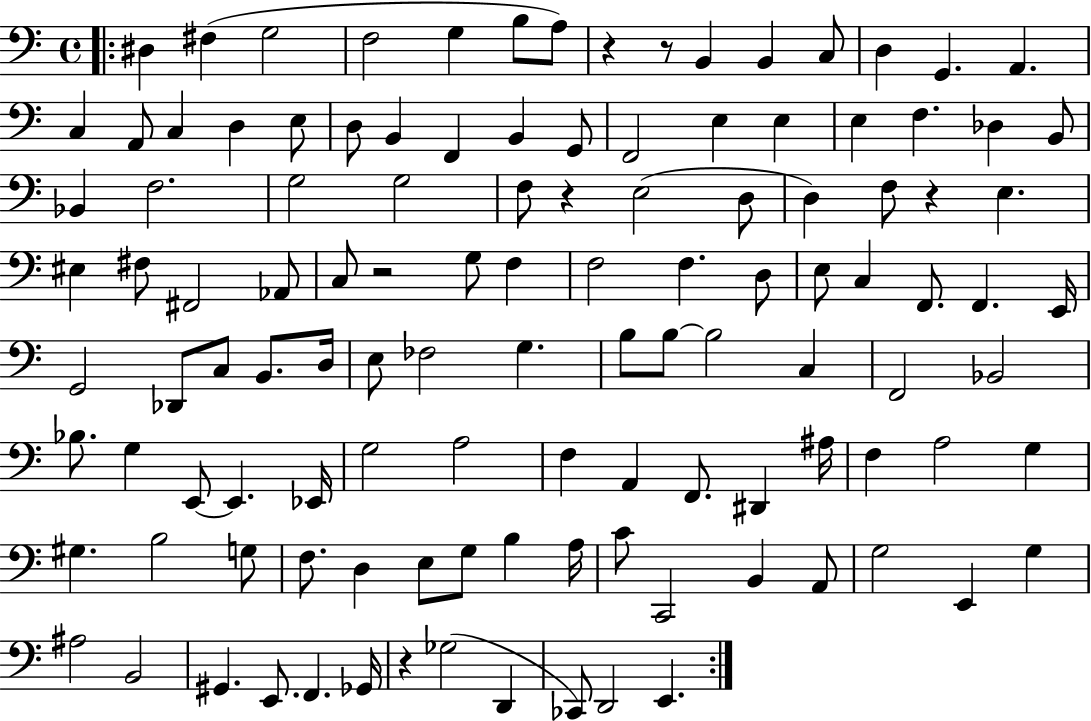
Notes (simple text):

D#3/q F#3/q G3/h F3/h G3/q B3/e A3/e R/q R/e B2/q B2/q C3/e D3/q G2/q. A2/q. C3/q A2/e C3/q D3/q E3/e D3/e B2/q F2/q B2/q G2/e F2/h E3/q E3/q E3/q F3/q. Db3/q B2/e Bb2/q F3/h. G3/h G3/h F3/e R/q E3/h D3/e D3/q F3/e R/q E3/q. E#3/q F#3/e F#2/h Ab2/e C3/e R/h G3/e F3/q F3/h F3/q. D3/e E3/e C3/q F2/e. F2/q. E2/s G2/h Db2/e C3/e B2/e. D3/s E3/e Fb3/h G3/q. B3/e B3/e B3/h C3/q F2/h Bb2/h Bb3/e. G3/q E2/e E2/q. Eb2/s G3/h A3/h F3/q A2/q F2/e. D#2/q A#3/s F3/q A3/h G3/q G#3/q. B3/h G3/e F3/e. D3/q E3/e G3/e B3/q A3/s C4/e C2/h B2/q A2/e G3/h E2/q G3/q A#3/h B2/h G#2/q. E2/e. F2/q. Gb2/s R/q Gb3/h D2/q Cb2/e D2/h E2/q.